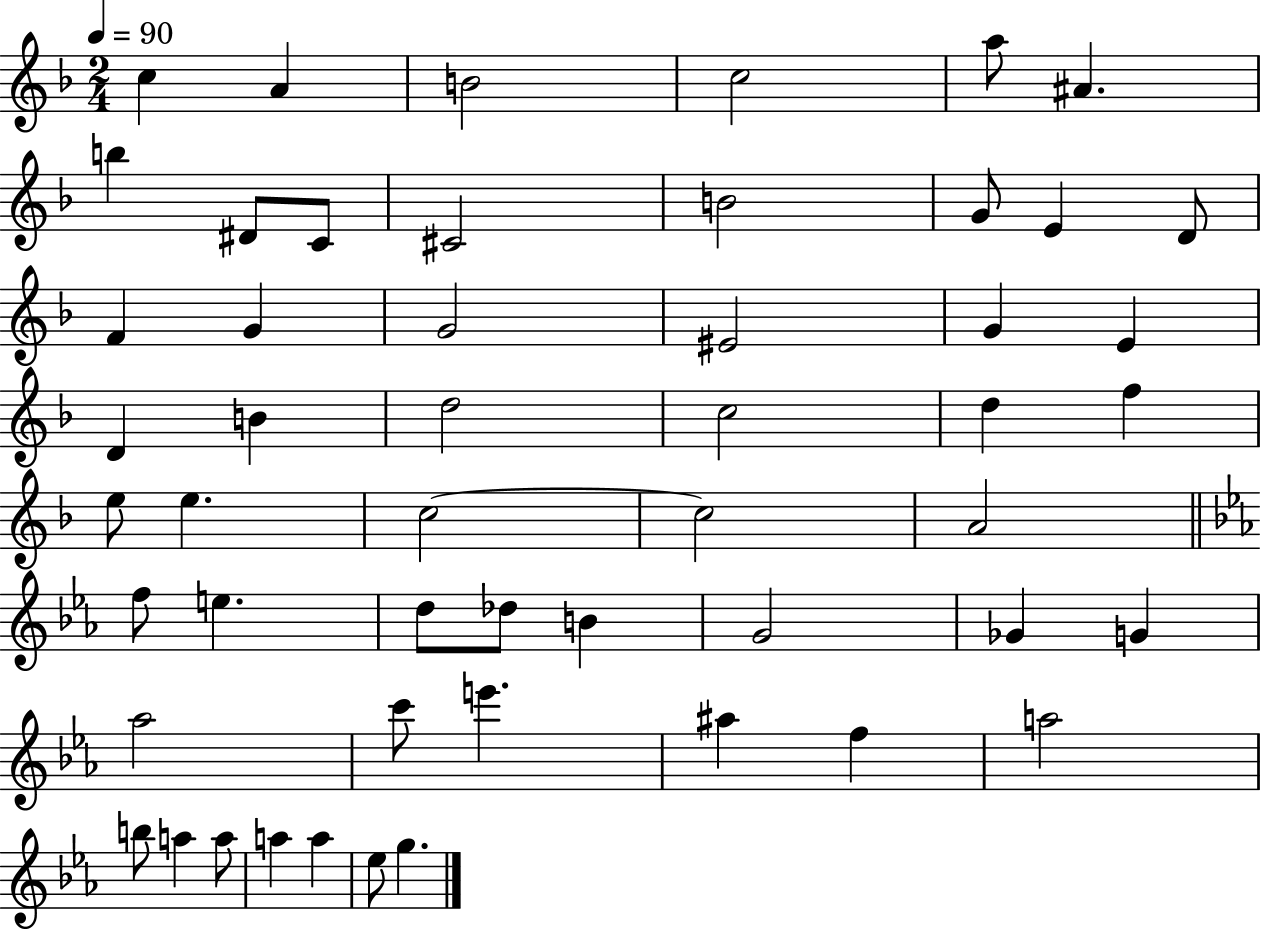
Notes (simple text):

C5/q A4/q B4/h C5/h A5/e A#4/q. B5/q D#4/e C4/e C#4/h B4/h G4/e E4/q D4/e F4/q G4/q G4/h E#4/h G4/q E4/q D4/q B4/q D5/h C5/h D5/q F5/q E5/e E5/q. C5/h C5/h A4/h F5/e E5/q. D5/e Db5/e B4/q G4/h Gb4/q G4/q Ab5/h C6/e E6/q. A#5/q F5/q A5/h B5/e A5/q A5/e A5/q A5/q Eb5/e G5/q.